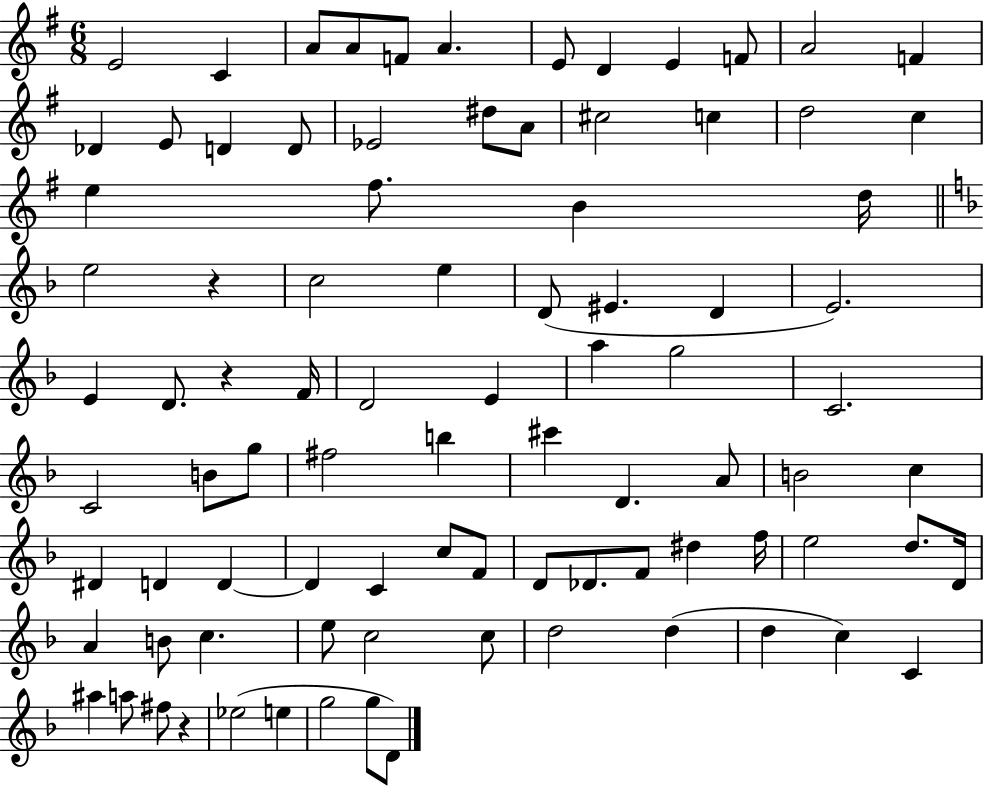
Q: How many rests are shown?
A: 3